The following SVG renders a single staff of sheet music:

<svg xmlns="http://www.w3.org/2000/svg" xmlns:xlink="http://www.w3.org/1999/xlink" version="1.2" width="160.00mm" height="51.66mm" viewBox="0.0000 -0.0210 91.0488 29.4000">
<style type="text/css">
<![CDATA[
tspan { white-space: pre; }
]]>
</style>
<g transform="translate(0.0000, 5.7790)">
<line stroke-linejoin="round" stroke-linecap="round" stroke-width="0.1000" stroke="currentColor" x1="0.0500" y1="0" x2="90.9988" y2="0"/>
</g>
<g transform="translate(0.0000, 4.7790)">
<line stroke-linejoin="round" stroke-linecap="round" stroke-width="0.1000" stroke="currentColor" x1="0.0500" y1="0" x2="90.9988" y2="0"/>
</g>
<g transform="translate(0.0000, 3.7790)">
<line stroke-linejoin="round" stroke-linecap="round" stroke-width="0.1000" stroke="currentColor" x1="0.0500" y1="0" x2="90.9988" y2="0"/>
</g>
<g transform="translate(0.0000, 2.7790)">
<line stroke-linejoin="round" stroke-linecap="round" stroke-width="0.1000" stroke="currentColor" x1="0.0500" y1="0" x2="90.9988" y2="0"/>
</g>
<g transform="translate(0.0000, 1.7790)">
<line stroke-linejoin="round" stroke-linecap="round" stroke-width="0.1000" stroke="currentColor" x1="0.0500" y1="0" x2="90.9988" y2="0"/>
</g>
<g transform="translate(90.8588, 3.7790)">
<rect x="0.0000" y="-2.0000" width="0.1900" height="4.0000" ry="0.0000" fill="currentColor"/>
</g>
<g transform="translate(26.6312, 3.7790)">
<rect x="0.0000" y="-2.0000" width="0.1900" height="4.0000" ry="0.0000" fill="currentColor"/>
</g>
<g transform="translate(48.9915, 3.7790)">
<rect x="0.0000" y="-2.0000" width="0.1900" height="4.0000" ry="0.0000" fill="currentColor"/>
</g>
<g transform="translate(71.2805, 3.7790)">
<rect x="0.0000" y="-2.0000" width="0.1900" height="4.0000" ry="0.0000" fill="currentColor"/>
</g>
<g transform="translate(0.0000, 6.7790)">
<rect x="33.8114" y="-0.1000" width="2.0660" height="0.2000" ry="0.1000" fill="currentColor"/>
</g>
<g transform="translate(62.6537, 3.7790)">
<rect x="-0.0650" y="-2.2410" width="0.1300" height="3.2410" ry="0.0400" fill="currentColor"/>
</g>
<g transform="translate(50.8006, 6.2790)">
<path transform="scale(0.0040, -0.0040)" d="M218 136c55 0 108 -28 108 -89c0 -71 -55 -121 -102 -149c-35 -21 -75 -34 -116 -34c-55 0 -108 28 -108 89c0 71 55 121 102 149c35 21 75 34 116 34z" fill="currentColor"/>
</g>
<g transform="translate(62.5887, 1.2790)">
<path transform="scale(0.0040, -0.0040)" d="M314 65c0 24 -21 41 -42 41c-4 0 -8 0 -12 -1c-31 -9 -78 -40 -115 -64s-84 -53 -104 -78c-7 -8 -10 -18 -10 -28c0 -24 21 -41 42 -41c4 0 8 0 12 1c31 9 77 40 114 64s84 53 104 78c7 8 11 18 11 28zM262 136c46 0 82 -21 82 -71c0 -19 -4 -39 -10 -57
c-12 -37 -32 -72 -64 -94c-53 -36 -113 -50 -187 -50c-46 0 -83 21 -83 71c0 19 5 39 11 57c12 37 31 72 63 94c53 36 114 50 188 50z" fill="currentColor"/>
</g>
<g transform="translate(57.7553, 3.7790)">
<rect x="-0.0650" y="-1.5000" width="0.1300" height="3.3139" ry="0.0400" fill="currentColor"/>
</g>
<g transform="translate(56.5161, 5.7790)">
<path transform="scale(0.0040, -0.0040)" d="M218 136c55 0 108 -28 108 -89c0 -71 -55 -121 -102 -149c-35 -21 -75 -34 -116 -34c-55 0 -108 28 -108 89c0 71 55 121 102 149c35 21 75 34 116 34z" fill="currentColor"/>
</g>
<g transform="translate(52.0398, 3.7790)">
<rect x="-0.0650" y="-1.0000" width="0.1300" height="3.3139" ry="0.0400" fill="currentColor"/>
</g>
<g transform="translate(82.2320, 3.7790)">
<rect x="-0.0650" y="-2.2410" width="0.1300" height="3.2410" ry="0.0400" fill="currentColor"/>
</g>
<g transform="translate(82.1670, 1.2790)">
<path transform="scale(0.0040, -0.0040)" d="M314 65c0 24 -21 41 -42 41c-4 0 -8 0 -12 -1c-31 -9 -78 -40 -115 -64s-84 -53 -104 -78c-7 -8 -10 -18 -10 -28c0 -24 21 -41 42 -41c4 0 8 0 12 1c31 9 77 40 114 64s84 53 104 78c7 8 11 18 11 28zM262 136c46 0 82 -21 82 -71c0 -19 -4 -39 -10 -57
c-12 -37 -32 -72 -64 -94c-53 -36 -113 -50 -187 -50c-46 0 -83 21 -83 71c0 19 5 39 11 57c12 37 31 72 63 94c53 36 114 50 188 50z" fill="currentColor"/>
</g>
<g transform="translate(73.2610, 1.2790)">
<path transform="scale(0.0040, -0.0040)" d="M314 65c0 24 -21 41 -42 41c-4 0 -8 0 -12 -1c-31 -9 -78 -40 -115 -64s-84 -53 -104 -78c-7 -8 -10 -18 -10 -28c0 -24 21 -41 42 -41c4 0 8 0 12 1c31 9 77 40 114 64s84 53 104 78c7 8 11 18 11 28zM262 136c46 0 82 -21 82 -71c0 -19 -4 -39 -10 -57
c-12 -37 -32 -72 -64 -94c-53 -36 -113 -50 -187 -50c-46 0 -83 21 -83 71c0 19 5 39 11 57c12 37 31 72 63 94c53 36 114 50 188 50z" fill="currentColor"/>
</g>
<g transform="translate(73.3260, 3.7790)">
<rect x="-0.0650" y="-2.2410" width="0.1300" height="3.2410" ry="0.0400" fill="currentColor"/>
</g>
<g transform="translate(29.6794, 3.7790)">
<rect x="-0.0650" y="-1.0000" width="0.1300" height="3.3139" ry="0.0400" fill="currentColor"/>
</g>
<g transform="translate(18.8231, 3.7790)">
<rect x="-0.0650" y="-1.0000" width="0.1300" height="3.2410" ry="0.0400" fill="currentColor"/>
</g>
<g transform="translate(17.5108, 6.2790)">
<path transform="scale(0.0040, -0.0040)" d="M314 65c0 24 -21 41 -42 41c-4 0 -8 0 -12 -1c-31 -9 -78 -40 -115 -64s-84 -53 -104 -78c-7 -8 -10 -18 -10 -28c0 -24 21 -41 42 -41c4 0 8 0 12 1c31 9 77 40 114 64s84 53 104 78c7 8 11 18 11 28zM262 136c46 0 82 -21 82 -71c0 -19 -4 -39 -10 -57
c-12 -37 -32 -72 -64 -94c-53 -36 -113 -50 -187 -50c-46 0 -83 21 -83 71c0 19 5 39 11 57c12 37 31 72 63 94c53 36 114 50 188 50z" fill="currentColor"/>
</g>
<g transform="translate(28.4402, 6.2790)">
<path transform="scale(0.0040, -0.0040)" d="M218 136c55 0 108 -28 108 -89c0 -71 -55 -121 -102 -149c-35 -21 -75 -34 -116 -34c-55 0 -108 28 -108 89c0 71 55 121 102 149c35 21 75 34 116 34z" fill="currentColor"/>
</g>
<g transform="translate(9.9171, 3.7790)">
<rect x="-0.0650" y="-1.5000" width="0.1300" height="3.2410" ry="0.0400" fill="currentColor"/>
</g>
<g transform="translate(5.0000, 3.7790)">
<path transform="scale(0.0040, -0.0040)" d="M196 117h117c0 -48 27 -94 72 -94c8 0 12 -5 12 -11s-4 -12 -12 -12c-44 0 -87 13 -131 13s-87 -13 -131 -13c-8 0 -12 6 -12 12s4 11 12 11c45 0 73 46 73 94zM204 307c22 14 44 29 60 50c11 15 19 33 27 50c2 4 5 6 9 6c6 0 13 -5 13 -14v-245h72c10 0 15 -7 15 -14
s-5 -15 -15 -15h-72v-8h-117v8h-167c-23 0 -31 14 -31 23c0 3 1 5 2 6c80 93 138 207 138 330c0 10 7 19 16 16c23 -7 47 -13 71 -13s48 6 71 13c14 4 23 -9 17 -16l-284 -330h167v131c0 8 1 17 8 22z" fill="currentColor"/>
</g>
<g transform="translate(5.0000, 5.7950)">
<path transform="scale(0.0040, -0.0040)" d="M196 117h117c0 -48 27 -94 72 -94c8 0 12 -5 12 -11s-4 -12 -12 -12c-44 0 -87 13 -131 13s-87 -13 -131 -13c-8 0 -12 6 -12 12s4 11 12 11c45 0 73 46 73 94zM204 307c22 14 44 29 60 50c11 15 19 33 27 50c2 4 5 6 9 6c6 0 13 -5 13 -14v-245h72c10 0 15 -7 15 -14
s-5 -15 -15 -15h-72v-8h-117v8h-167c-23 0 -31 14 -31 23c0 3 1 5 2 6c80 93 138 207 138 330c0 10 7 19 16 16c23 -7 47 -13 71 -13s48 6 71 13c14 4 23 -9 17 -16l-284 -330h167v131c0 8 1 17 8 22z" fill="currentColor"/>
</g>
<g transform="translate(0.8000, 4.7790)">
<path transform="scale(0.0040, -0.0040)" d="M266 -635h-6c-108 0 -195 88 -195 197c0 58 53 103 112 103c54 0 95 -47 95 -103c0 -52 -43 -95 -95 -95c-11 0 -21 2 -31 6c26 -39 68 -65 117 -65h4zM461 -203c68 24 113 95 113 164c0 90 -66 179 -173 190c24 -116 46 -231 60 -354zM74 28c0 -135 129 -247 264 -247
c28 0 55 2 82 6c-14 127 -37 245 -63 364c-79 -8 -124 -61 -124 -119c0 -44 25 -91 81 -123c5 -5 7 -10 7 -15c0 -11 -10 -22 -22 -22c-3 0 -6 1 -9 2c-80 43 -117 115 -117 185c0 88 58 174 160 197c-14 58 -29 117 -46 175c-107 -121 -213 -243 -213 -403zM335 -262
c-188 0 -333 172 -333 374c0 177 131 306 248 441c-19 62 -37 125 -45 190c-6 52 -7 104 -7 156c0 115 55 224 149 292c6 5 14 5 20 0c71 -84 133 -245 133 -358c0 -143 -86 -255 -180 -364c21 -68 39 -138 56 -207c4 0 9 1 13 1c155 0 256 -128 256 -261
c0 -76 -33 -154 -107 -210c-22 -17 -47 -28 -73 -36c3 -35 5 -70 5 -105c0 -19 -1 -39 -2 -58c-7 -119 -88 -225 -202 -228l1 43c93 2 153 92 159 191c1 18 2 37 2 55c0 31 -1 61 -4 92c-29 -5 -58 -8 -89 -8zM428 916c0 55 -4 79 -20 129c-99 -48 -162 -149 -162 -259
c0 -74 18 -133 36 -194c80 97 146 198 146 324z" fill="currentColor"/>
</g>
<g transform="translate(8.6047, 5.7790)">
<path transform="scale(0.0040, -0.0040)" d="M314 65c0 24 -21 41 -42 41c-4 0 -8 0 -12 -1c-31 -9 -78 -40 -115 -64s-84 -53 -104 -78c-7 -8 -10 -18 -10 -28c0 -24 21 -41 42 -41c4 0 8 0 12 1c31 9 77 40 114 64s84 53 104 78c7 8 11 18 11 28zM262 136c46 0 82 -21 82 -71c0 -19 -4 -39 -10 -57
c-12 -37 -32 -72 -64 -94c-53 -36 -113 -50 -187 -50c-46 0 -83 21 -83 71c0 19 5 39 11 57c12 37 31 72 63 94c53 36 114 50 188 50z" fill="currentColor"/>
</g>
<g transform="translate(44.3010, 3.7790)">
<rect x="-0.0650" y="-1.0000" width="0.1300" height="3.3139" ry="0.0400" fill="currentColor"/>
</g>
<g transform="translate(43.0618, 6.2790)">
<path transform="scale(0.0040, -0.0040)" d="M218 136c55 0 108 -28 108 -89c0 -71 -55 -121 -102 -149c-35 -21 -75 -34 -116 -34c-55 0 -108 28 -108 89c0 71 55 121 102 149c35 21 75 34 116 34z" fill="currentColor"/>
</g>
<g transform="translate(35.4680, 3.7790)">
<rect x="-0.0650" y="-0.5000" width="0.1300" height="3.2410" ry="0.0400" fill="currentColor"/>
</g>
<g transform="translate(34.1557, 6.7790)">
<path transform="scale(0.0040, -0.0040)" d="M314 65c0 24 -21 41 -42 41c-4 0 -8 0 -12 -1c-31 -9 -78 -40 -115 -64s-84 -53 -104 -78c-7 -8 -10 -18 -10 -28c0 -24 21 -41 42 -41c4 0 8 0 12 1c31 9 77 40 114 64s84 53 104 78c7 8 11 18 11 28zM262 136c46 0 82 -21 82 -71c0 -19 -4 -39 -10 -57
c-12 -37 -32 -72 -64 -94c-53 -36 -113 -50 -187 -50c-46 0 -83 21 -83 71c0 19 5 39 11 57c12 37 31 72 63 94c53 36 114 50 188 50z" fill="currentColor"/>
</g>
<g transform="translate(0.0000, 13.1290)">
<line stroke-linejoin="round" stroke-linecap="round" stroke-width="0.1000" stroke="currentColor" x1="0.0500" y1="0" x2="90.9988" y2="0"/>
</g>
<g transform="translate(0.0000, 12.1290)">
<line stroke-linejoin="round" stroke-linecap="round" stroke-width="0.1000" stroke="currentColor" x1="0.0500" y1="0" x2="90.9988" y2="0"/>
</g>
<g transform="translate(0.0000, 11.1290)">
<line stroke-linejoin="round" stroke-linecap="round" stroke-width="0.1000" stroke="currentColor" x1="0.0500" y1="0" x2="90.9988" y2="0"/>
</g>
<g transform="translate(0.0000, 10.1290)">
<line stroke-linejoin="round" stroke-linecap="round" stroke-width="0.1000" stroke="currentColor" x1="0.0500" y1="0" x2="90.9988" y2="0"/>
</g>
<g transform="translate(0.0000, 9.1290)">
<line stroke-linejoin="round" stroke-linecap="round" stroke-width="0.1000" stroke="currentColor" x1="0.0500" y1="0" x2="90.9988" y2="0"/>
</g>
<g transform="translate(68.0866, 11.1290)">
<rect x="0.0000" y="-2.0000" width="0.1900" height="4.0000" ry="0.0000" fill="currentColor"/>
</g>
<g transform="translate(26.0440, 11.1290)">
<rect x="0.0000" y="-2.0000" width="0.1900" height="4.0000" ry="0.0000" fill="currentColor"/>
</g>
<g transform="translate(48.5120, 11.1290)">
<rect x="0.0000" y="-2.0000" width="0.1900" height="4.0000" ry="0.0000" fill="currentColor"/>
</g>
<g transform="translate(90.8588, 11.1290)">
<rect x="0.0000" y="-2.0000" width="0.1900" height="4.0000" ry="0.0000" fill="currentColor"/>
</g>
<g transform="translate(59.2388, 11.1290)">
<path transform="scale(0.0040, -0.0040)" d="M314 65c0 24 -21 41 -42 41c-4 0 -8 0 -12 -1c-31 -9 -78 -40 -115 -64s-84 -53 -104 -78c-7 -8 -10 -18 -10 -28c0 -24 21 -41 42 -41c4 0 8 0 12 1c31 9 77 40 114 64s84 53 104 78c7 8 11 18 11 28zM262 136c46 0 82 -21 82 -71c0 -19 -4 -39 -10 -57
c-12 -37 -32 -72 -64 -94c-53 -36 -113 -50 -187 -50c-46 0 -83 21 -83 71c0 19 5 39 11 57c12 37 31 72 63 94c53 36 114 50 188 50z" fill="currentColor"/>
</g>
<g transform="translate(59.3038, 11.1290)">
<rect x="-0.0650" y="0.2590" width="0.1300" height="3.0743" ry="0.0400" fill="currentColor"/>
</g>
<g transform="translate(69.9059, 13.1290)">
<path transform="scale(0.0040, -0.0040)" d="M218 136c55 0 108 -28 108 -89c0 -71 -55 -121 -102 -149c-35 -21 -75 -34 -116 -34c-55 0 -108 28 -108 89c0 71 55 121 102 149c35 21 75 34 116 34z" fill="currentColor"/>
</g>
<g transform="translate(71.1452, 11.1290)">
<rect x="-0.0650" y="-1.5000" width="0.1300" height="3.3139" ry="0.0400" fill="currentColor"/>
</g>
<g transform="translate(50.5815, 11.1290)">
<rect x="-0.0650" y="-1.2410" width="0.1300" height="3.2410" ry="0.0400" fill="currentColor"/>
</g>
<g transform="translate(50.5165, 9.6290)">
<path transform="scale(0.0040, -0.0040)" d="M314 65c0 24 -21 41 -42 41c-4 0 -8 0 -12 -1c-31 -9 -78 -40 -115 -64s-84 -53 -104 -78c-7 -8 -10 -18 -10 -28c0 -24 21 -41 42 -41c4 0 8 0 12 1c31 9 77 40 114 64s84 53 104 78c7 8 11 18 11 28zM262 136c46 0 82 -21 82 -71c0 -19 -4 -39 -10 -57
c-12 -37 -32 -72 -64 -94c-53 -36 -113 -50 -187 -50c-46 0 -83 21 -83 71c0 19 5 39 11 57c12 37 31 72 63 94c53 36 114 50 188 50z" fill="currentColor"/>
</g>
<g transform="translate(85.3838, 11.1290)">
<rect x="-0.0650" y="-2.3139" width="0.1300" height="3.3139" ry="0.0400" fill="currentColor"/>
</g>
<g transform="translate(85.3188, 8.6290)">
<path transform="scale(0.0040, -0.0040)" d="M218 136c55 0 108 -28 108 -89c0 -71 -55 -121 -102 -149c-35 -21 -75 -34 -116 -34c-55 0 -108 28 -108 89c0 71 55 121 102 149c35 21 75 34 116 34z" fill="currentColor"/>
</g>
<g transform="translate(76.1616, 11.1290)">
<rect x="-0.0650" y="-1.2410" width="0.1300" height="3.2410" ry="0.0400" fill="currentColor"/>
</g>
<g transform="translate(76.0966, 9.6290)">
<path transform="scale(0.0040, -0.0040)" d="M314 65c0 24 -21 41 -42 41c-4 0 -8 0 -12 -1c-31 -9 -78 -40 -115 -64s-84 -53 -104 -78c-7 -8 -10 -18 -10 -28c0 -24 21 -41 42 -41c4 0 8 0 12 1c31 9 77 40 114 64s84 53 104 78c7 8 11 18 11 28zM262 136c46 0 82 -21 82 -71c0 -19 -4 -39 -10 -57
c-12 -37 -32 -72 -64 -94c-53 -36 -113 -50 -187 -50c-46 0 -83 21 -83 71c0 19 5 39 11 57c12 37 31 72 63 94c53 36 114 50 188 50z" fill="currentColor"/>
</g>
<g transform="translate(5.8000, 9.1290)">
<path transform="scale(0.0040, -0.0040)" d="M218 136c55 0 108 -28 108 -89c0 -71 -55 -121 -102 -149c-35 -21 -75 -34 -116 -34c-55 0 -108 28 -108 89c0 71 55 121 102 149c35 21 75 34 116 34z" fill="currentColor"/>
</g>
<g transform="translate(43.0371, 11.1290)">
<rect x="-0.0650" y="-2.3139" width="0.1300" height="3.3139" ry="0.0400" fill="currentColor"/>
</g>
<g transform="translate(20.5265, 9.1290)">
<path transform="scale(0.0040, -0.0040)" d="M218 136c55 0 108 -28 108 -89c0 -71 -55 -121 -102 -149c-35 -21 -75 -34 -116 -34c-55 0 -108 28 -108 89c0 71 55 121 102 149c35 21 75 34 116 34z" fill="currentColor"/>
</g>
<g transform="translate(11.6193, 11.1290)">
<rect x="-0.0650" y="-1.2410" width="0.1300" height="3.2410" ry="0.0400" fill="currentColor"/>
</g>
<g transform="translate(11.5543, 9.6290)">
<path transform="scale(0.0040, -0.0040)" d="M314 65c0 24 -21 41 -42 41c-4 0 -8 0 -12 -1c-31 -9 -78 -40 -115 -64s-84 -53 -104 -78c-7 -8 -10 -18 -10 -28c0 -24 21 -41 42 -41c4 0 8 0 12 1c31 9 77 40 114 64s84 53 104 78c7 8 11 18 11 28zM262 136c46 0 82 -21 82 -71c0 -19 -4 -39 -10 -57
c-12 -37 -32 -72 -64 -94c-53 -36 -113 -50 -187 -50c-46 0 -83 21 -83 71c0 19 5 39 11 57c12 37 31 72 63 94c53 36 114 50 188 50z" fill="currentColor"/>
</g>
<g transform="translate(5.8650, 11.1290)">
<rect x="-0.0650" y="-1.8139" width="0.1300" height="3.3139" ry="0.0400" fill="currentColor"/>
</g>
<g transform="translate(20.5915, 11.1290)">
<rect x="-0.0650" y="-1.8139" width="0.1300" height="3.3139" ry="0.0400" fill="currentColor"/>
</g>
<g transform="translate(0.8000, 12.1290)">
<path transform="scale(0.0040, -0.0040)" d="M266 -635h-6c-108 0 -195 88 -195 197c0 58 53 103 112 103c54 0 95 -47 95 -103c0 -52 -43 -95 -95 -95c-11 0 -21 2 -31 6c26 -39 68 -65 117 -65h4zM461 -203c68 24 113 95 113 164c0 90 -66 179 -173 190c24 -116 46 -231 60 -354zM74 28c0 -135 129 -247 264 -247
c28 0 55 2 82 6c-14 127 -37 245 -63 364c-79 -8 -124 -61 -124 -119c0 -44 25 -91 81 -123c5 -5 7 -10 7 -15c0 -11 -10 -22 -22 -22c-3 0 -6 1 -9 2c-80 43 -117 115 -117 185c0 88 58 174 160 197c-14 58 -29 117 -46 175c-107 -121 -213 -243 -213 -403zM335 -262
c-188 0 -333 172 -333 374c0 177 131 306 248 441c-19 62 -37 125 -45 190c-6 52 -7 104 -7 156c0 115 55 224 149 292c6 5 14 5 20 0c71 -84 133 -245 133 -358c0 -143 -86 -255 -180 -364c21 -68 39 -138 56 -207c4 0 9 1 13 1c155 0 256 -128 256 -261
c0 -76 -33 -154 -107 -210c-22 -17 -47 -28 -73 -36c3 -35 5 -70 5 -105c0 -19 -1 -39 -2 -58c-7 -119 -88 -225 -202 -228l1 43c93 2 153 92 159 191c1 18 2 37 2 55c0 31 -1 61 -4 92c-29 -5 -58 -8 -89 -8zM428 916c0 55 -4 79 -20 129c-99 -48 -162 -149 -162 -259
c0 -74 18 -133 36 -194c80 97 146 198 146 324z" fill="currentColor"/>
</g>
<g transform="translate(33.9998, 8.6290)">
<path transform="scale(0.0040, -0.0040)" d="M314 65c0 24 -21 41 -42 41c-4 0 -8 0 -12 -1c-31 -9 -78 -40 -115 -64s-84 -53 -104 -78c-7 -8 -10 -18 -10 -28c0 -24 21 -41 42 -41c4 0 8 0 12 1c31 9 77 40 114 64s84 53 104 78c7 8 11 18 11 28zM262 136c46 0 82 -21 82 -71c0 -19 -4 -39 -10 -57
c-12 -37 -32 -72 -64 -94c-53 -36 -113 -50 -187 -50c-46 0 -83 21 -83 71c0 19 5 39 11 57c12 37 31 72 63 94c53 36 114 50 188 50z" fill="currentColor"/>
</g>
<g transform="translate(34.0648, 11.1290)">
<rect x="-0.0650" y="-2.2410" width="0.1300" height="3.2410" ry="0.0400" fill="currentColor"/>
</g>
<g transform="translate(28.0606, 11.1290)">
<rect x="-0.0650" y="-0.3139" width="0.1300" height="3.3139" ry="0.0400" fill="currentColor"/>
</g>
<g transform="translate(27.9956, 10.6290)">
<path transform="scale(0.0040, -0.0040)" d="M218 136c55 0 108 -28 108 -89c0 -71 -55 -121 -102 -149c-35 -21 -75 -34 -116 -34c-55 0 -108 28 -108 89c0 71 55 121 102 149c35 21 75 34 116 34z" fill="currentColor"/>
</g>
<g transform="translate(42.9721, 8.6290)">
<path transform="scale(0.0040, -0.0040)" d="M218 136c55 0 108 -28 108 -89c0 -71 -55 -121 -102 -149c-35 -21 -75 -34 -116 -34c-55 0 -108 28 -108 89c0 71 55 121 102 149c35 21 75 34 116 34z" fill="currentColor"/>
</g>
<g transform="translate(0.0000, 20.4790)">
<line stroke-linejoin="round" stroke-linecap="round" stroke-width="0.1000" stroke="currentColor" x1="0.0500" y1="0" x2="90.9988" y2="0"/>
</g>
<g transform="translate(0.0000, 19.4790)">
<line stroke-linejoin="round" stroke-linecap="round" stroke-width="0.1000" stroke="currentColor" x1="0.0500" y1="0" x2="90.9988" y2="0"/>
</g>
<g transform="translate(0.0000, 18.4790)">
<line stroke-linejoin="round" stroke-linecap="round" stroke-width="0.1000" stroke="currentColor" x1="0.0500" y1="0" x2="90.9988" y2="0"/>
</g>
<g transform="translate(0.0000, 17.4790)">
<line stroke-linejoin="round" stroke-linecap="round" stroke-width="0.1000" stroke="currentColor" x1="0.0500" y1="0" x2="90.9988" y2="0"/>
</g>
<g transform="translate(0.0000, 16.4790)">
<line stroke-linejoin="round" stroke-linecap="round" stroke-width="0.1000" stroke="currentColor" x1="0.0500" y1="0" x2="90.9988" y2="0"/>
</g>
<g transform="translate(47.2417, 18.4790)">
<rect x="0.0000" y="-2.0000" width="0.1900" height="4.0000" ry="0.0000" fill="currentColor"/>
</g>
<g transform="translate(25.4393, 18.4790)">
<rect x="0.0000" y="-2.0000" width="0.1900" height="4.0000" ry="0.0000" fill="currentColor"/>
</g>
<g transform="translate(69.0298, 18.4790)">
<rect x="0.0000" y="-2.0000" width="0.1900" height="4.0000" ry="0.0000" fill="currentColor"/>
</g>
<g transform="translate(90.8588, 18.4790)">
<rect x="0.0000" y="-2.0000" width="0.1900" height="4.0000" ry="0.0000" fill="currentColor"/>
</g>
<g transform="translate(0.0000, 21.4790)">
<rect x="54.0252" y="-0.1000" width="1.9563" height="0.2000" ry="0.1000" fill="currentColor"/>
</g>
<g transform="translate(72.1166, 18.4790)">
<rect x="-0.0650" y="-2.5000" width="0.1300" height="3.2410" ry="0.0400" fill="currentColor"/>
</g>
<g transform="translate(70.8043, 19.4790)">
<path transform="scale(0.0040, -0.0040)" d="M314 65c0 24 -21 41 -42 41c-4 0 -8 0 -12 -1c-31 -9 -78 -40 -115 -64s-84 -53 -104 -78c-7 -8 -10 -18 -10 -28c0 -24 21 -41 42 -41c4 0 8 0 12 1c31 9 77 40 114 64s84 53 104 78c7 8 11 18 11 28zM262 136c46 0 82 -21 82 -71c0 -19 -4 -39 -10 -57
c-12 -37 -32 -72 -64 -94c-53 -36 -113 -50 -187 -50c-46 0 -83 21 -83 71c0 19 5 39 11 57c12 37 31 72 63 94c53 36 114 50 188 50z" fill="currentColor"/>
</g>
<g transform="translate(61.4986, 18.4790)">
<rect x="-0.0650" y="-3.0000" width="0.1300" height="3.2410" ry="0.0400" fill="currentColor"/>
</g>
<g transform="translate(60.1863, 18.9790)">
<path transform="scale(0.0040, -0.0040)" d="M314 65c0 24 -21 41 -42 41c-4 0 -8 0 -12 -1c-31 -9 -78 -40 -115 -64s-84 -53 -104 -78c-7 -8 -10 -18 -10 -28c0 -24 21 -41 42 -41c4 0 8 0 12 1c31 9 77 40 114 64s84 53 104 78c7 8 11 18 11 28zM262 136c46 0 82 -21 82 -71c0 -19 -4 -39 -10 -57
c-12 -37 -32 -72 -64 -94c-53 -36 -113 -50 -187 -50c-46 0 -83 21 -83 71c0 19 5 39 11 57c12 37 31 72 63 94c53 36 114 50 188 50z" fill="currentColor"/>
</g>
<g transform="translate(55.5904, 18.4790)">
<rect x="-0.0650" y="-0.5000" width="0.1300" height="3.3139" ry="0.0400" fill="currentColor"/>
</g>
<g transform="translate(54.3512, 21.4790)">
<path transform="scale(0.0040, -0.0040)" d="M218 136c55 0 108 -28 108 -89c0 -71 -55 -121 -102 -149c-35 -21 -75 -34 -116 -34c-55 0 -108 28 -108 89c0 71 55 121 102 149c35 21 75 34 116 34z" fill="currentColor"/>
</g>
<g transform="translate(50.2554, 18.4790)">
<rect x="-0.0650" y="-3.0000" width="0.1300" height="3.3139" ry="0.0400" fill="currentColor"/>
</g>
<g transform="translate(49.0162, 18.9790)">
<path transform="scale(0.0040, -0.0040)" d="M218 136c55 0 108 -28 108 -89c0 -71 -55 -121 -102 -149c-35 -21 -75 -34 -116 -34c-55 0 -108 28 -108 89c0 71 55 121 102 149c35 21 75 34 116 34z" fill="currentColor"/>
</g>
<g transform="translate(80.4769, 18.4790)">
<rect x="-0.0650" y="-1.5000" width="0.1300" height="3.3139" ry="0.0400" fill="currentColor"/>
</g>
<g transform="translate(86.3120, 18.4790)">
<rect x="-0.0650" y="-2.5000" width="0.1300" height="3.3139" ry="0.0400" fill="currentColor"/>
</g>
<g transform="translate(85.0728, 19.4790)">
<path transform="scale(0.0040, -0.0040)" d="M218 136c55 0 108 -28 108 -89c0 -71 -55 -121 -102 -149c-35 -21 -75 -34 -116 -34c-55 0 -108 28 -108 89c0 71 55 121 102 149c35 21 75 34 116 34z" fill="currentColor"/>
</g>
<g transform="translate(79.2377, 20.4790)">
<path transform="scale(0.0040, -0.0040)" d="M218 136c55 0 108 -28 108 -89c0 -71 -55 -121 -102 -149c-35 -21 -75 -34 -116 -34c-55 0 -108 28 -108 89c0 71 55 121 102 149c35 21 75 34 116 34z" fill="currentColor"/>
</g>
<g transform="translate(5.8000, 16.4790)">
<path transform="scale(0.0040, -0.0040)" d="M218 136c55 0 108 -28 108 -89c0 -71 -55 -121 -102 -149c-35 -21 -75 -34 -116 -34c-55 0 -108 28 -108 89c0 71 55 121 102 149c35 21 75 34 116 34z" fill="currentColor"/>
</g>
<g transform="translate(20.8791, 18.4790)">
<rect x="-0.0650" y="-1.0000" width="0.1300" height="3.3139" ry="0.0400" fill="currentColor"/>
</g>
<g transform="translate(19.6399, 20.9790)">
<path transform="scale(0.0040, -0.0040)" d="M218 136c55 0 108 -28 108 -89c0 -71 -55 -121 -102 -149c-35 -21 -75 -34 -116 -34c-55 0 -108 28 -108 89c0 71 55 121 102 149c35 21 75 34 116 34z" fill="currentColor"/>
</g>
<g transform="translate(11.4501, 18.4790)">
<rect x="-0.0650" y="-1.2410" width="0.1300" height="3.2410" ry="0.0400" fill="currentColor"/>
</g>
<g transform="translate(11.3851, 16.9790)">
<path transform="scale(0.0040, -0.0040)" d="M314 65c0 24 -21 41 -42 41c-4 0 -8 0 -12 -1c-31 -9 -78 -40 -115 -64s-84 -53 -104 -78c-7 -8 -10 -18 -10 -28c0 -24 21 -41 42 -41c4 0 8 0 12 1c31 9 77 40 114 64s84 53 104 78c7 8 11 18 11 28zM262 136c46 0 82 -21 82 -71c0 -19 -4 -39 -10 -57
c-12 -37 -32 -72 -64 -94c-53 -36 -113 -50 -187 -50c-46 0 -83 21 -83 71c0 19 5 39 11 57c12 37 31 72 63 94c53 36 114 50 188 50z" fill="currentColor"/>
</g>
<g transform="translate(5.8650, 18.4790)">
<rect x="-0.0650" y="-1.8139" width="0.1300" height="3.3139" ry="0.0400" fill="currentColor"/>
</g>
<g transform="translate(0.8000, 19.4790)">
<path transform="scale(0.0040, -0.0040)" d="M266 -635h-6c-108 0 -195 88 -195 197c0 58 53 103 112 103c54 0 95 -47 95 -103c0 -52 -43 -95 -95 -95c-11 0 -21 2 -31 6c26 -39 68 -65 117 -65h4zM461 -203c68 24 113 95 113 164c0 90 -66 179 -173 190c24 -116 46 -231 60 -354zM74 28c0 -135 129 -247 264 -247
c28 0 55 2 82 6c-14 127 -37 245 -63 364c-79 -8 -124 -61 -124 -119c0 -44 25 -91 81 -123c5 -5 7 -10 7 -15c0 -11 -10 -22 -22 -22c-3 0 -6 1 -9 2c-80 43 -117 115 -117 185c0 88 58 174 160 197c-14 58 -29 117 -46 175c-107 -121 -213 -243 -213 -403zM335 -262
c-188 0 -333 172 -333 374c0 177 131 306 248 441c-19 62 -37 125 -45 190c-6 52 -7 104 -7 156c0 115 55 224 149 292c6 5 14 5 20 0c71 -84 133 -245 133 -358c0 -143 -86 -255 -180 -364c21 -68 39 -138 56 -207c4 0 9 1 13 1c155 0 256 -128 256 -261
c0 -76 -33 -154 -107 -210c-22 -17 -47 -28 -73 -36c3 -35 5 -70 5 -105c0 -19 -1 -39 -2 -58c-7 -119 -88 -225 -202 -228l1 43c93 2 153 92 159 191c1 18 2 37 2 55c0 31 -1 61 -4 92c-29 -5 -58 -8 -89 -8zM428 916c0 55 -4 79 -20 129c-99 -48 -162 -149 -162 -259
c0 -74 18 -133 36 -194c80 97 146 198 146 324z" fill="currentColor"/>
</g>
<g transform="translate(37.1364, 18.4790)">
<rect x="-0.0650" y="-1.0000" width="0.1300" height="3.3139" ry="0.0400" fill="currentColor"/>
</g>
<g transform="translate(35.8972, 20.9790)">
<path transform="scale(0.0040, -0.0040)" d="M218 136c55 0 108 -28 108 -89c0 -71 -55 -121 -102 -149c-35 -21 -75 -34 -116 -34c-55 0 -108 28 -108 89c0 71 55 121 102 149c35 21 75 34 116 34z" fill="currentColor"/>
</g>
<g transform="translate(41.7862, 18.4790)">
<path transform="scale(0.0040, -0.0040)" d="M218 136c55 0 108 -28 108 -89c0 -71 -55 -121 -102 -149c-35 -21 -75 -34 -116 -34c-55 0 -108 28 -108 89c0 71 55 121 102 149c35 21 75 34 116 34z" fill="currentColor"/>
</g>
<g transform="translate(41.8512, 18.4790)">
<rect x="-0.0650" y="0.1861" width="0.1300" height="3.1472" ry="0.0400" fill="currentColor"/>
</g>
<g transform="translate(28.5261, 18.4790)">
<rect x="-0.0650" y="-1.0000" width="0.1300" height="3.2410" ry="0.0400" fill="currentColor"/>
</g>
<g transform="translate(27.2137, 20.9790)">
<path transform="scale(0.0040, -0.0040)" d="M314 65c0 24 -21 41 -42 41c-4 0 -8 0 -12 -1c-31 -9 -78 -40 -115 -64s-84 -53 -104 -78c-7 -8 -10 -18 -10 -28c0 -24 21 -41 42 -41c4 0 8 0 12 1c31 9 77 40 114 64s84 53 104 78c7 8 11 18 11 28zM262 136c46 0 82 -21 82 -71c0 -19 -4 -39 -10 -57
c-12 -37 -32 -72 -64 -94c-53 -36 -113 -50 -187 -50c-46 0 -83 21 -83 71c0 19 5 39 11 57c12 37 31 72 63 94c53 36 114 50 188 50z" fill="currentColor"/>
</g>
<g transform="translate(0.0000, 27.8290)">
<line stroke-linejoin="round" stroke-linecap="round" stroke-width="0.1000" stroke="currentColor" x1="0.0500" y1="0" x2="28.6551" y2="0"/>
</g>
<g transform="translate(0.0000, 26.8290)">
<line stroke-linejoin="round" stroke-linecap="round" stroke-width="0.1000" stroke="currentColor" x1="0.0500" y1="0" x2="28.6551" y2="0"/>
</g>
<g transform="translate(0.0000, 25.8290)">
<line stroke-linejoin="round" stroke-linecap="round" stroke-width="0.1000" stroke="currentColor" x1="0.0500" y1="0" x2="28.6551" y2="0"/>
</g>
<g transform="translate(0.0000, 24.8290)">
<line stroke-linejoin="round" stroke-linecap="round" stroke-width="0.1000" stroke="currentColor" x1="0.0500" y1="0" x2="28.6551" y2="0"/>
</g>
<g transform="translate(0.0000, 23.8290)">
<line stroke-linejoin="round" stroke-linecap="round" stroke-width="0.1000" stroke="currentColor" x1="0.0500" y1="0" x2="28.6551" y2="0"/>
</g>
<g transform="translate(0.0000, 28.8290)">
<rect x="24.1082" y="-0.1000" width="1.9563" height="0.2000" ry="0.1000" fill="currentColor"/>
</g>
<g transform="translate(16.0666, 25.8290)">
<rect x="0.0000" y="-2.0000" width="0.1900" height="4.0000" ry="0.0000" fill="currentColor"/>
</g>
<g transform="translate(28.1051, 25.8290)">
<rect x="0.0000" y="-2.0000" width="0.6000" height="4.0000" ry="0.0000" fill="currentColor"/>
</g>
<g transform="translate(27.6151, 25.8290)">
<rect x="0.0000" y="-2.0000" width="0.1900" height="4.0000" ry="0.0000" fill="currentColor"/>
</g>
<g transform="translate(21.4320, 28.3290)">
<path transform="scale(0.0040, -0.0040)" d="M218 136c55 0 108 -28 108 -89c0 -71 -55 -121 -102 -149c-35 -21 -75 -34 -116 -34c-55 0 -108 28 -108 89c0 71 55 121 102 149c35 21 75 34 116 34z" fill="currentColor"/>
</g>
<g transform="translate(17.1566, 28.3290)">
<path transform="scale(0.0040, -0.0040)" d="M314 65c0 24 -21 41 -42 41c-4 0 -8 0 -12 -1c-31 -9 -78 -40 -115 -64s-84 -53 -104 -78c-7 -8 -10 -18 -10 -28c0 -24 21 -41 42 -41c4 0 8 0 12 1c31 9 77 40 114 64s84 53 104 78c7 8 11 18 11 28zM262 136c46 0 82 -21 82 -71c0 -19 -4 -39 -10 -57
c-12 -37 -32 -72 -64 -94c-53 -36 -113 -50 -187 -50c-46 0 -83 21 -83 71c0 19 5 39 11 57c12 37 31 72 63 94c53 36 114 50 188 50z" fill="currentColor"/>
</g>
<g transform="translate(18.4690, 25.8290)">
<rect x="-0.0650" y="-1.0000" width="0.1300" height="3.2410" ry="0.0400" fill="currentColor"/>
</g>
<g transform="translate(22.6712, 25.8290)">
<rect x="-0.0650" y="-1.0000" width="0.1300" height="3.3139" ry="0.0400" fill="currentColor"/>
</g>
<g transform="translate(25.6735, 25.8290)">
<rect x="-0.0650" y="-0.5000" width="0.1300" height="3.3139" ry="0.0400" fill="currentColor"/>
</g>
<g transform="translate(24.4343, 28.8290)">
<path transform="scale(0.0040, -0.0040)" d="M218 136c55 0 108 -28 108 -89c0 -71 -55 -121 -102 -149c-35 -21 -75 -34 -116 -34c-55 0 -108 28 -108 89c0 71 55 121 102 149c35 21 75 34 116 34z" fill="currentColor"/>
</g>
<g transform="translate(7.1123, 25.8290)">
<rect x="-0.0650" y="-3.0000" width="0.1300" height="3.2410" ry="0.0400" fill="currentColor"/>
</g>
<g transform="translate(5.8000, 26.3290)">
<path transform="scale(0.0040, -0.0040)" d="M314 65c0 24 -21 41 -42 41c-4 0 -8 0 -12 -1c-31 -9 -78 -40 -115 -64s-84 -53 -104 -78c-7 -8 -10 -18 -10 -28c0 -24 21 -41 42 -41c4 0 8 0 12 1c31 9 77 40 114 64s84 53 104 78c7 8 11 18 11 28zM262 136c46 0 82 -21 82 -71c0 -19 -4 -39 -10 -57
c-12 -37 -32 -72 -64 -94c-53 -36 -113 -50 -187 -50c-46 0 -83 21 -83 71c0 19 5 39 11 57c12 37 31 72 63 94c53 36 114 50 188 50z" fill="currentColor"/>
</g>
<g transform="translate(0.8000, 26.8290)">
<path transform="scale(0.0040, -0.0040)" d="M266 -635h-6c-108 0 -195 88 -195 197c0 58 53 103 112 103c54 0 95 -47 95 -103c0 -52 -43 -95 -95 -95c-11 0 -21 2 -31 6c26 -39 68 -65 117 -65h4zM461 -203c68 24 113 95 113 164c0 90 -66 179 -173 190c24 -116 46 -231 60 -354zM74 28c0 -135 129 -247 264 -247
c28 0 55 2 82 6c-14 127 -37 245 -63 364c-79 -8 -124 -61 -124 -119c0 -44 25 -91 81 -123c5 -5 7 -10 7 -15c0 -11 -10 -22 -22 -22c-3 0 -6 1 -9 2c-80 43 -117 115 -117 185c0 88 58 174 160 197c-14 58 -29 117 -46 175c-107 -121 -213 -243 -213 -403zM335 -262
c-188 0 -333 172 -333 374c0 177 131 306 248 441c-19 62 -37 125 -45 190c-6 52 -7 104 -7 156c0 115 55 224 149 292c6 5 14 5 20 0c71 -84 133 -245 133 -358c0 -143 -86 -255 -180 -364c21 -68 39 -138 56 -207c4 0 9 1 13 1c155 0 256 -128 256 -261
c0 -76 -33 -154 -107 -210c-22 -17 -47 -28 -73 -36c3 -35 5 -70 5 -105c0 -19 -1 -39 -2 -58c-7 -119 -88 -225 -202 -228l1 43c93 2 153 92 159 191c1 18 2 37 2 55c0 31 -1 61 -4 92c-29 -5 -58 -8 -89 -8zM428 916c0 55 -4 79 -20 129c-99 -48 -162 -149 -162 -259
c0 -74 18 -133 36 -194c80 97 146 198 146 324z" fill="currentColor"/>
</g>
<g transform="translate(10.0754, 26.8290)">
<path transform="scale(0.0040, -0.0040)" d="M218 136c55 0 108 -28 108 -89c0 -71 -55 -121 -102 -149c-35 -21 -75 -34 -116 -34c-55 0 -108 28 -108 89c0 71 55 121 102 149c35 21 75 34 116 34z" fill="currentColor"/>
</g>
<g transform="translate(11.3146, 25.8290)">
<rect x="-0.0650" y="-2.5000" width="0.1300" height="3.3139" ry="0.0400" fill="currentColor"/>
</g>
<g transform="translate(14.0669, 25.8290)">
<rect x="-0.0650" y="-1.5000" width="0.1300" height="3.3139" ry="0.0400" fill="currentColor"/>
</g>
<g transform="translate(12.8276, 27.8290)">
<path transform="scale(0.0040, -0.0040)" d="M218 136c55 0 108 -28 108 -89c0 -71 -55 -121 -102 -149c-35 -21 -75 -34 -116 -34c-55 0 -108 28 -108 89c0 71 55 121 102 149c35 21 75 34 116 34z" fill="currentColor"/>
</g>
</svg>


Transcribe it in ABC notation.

X:1
T:
M:4/4
L:1/8
K:C
E4 D4 | D2 C4 D2 | D2 E2 g4 | g4 g4 |
f2 e4 f2 | c2 g4 g2 | e4 B4 | E2 e4 g2 |
f2 e4 D2 | D4 D2 B2 | A2 C2 A4 | G4 E2 G2 |
A4 G2 E2 | D4 D2 C2 |]